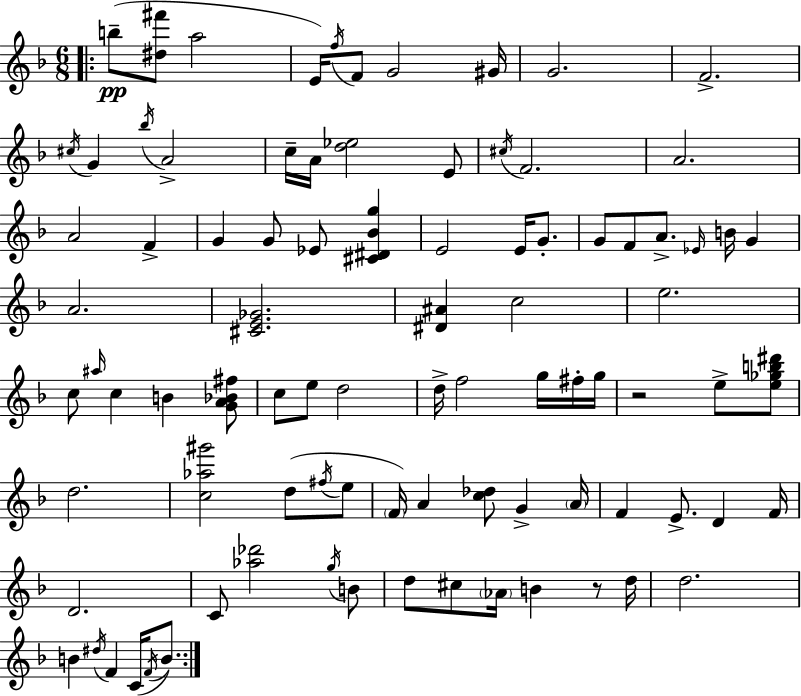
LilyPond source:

{
  \clef treble
  \numericTimeSignature
  \time 6/8
  \key f \major
  \repeat volta 2 { \bar ".|:" b''8--(\pp <dis'' fis'''>8 a''2 | e'16) \acciaccatura { f''16 } f'8 g'2 gis'16 | g'2. | f'2.-> | \break \acciaccatura { cis''16 } g'4 \acciaccatura { bes''16 } a'2-> | c''16-- a'16 <d'' ees''>2 e'8 | \acciaccatura { cis''16 } f'2. | a'2. | \break a'2 f'4-> | g'4 g'8 ees'8 <cis' dis' bes' g''>4 | e'2 e'16 g'8.-. | g'8 f'8 a'8.-> \grace { ees'16 } b'16 g'4 | \break a'2. | <cis' e' ges'>2. | <dis' ais'>4 c''2 | e''2. | \break c''8 \grace { ais''16 } c''4 b'4 <g' a' bes' fis''>8 | c''8 e''8 d''2 | d''16-> f''2 g''16 fis''16-. g''16 | r2 e''8-> <e'' ges'' b'' dis'''>8 | \break d''2. | <c'' aes'' gis'''>2 d''8( \acciaccatura { fis''16 } e''8 | \parenthesize f'16) a'4 <c'' des''>8 g'4-> \parenthesize a'16 | f'4 e'8.-> d'4 f'16 | \break d'2. | c'8 <aes'' des'''>2 \acciaccatura { g''16 } b'8 | d''8 cis''8 \parenthesize aes'16 b'4 r8 d''16 | d''2. | \break b'4 \acciaccatura { dis''16 } f'4 c'16( \acciaccatura { f'16 } b'8.) | }
}